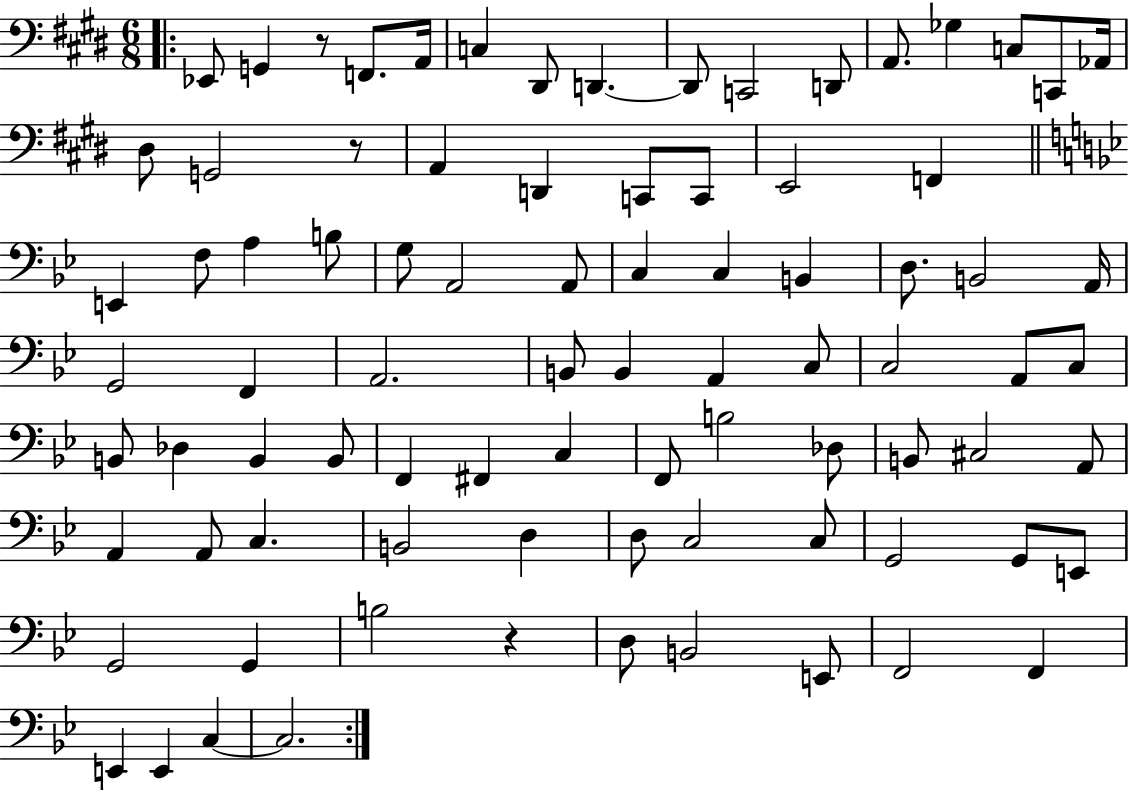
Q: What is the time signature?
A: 6/8